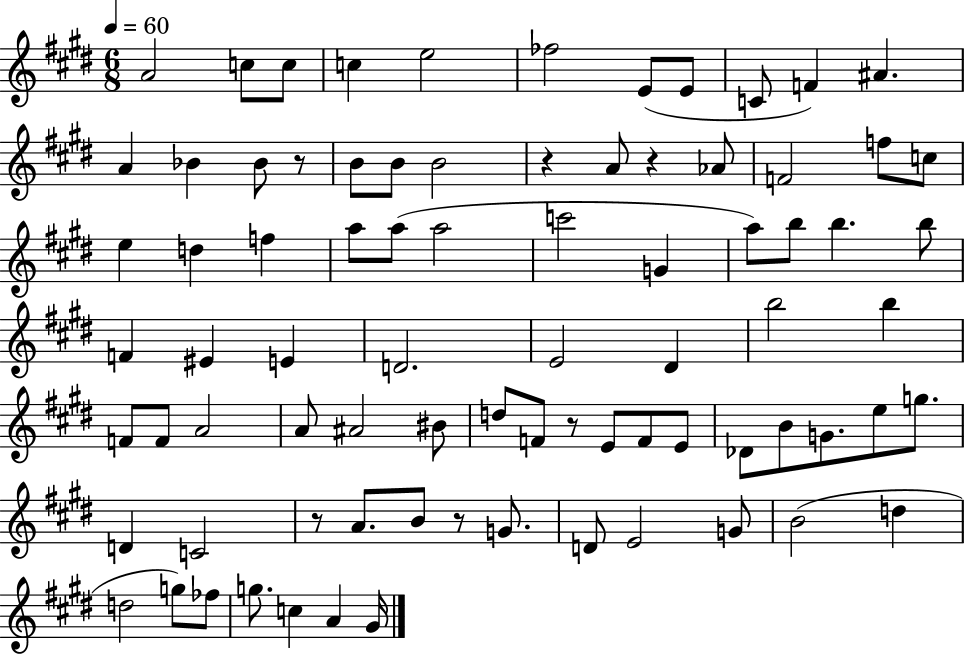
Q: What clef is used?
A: treble